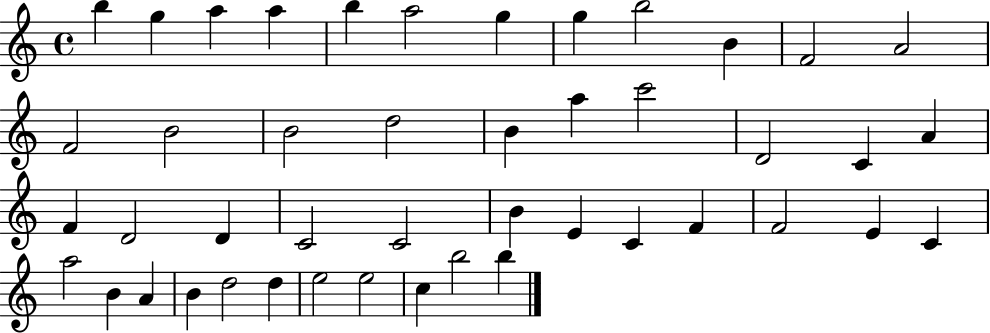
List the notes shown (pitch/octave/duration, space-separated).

B5/q G5/q A5/q A5/q B5/q A5/h G5/q G5/q B5/h B4/q F4/h A4/h F4/h B4/h B4/h D5/h B4/q A5/q C6/h D4/h C4/q A4/q F4/q D4/h D4/q C4/h C4/h B4/q E4/q C4/q F4/q F4/h E4/q C4/q A5/h B4/q A4/q B4/q D5/h D5/q E5/h E5/h C5/q B5/h B5/q